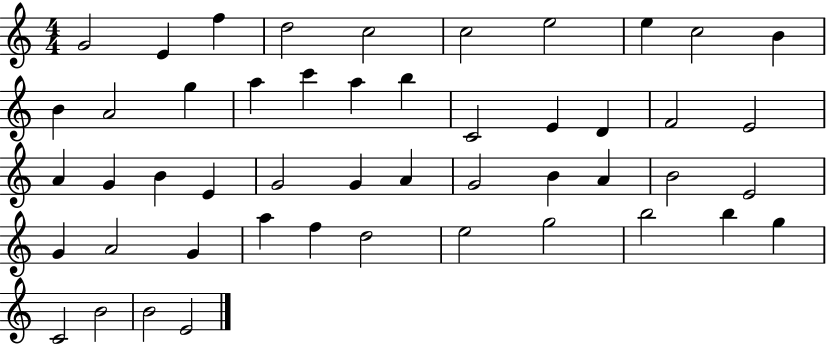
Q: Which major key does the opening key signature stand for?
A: C major